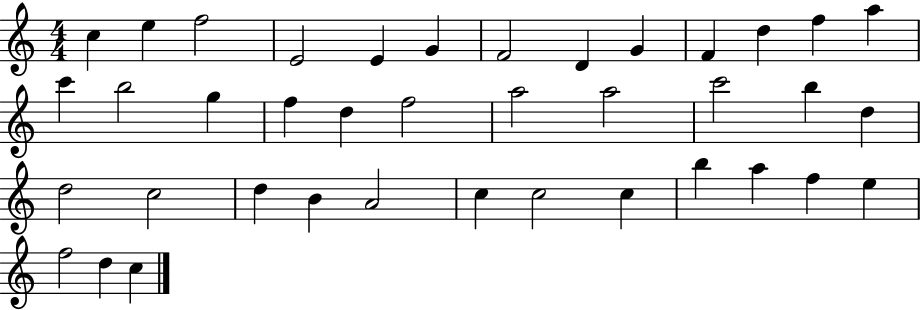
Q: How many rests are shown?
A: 0